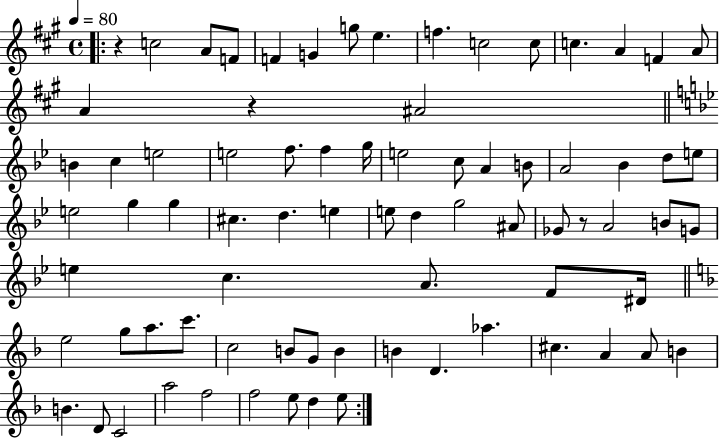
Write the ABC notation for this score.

X:1
T:
M:C
L:1/8
Q:1/4=80
K:A
|: z2 =c4 A =F | =F2 =G2 =g e3 | =f3 =c4 =c | =c3 A2 =F2 A |
A2 z2 ^A4 ||
K:Bb
=B2 c2 =e4 | =e4 f3/2 f2 g/2 | =e4 c A2 =B | A4 B2 d =e |
=e4 g2 g2 | ^c3 d3 =e2 | =e d2 g4 ^A | _G z A4 =B =G |
=e2 c3 A3/2 F ^D/2 ||
K:F
e4 g a3/2 c'3/2 | c4 =B G =B2 | =B2 D3 _a3 | ^c3 A2 A =B2 |
=B3 D C4 | a4 f4 | f4 e d2 e :|